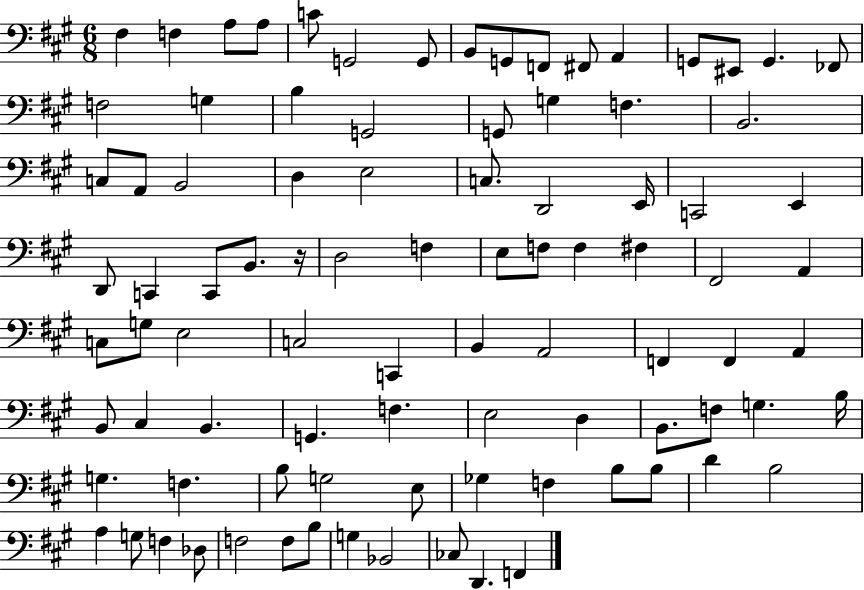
F#3/q F3/q A3/e A3/e C4/e G2/h G2/e B2/e G2/e F2/e F#2/e A2/q G2/e E#2/e G2/q. Fb2/e F3/h G3/q B3/q G2/h G2/e G3/q F3/q. B2/h. C3/e A2/e B2/h D3/q E3/h C3/e. D2/h E2/s C2/h E2/q D2/e C2/q C2/e B2/e. R/s D3/h F3/q E3/e F3/e F3/q F#3/q F#2/h A2/q C3/e G3/e E3/h C3/h C2/q B2/q A2/h F2/q F2/q A2/q B2/e C#3/q B2/q. G2/q. F3/q. E3/h D3/q B2/e. F3/e G3/q. B3/s G3/q. F3/q. B3/e G3/h E3/e Gb3/q F3/q B3/e B3/e D4/q B3/h A3/q G3/e F3/q Db3/e F3/h F3/e B3/e G3/q Bb2/h Cb3/e D2/q. F2/q